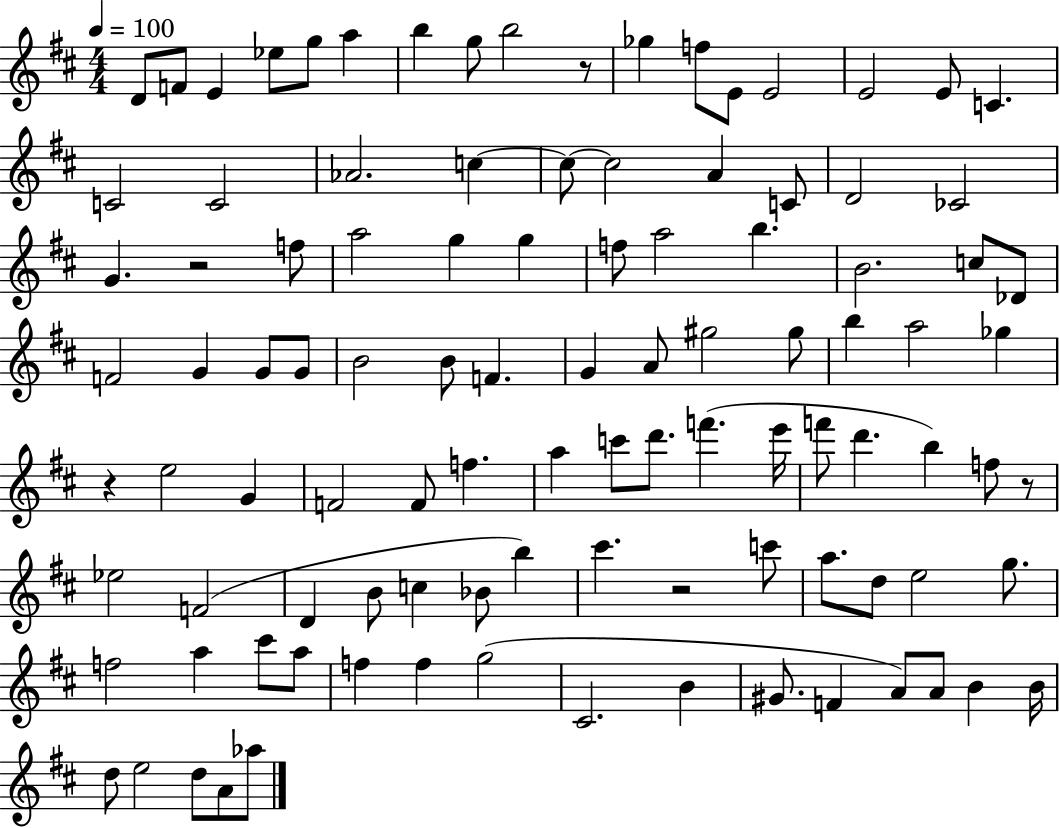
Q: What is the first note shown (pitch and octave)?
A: D4